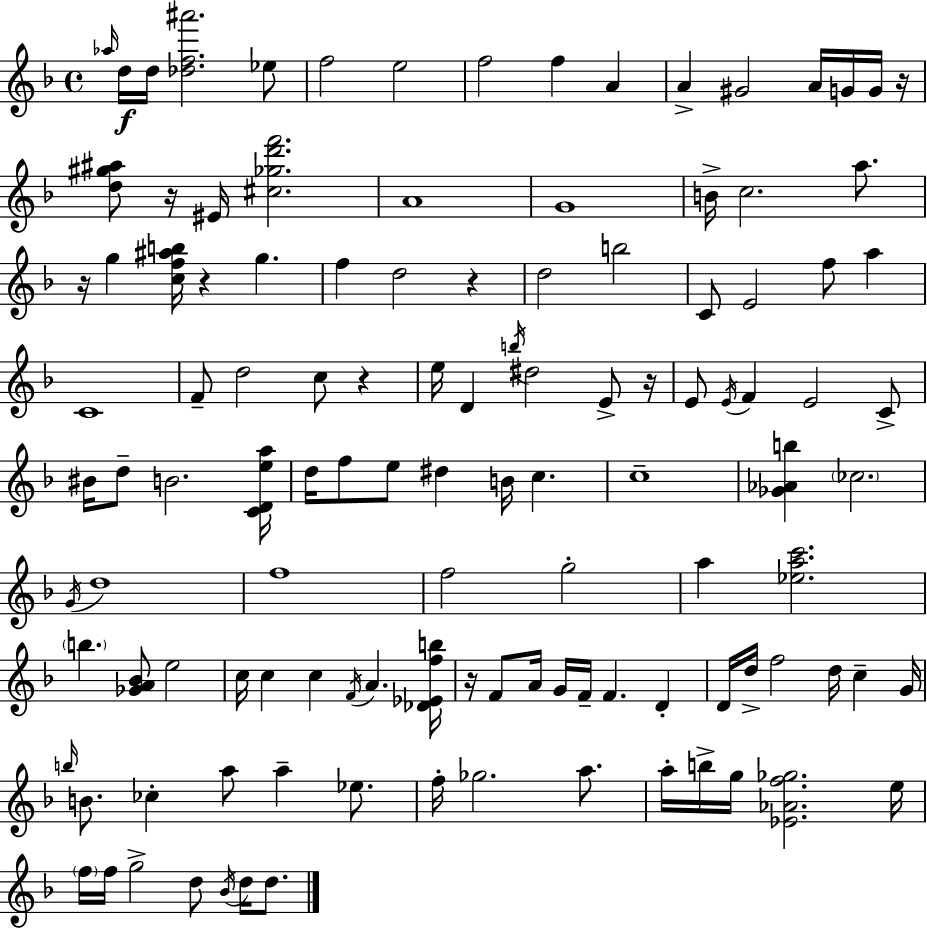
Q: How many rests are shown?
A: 8